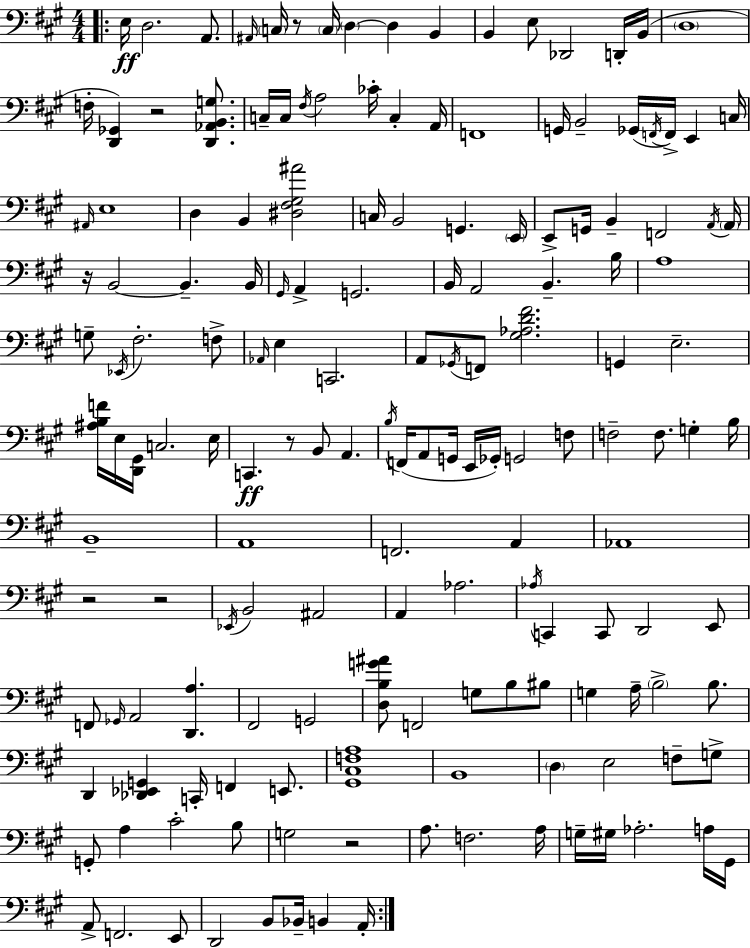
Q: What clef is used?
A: bass